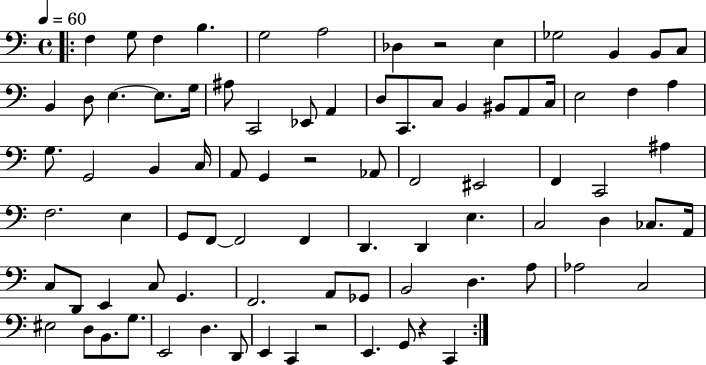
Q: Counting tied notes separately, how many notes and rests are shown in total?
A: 85